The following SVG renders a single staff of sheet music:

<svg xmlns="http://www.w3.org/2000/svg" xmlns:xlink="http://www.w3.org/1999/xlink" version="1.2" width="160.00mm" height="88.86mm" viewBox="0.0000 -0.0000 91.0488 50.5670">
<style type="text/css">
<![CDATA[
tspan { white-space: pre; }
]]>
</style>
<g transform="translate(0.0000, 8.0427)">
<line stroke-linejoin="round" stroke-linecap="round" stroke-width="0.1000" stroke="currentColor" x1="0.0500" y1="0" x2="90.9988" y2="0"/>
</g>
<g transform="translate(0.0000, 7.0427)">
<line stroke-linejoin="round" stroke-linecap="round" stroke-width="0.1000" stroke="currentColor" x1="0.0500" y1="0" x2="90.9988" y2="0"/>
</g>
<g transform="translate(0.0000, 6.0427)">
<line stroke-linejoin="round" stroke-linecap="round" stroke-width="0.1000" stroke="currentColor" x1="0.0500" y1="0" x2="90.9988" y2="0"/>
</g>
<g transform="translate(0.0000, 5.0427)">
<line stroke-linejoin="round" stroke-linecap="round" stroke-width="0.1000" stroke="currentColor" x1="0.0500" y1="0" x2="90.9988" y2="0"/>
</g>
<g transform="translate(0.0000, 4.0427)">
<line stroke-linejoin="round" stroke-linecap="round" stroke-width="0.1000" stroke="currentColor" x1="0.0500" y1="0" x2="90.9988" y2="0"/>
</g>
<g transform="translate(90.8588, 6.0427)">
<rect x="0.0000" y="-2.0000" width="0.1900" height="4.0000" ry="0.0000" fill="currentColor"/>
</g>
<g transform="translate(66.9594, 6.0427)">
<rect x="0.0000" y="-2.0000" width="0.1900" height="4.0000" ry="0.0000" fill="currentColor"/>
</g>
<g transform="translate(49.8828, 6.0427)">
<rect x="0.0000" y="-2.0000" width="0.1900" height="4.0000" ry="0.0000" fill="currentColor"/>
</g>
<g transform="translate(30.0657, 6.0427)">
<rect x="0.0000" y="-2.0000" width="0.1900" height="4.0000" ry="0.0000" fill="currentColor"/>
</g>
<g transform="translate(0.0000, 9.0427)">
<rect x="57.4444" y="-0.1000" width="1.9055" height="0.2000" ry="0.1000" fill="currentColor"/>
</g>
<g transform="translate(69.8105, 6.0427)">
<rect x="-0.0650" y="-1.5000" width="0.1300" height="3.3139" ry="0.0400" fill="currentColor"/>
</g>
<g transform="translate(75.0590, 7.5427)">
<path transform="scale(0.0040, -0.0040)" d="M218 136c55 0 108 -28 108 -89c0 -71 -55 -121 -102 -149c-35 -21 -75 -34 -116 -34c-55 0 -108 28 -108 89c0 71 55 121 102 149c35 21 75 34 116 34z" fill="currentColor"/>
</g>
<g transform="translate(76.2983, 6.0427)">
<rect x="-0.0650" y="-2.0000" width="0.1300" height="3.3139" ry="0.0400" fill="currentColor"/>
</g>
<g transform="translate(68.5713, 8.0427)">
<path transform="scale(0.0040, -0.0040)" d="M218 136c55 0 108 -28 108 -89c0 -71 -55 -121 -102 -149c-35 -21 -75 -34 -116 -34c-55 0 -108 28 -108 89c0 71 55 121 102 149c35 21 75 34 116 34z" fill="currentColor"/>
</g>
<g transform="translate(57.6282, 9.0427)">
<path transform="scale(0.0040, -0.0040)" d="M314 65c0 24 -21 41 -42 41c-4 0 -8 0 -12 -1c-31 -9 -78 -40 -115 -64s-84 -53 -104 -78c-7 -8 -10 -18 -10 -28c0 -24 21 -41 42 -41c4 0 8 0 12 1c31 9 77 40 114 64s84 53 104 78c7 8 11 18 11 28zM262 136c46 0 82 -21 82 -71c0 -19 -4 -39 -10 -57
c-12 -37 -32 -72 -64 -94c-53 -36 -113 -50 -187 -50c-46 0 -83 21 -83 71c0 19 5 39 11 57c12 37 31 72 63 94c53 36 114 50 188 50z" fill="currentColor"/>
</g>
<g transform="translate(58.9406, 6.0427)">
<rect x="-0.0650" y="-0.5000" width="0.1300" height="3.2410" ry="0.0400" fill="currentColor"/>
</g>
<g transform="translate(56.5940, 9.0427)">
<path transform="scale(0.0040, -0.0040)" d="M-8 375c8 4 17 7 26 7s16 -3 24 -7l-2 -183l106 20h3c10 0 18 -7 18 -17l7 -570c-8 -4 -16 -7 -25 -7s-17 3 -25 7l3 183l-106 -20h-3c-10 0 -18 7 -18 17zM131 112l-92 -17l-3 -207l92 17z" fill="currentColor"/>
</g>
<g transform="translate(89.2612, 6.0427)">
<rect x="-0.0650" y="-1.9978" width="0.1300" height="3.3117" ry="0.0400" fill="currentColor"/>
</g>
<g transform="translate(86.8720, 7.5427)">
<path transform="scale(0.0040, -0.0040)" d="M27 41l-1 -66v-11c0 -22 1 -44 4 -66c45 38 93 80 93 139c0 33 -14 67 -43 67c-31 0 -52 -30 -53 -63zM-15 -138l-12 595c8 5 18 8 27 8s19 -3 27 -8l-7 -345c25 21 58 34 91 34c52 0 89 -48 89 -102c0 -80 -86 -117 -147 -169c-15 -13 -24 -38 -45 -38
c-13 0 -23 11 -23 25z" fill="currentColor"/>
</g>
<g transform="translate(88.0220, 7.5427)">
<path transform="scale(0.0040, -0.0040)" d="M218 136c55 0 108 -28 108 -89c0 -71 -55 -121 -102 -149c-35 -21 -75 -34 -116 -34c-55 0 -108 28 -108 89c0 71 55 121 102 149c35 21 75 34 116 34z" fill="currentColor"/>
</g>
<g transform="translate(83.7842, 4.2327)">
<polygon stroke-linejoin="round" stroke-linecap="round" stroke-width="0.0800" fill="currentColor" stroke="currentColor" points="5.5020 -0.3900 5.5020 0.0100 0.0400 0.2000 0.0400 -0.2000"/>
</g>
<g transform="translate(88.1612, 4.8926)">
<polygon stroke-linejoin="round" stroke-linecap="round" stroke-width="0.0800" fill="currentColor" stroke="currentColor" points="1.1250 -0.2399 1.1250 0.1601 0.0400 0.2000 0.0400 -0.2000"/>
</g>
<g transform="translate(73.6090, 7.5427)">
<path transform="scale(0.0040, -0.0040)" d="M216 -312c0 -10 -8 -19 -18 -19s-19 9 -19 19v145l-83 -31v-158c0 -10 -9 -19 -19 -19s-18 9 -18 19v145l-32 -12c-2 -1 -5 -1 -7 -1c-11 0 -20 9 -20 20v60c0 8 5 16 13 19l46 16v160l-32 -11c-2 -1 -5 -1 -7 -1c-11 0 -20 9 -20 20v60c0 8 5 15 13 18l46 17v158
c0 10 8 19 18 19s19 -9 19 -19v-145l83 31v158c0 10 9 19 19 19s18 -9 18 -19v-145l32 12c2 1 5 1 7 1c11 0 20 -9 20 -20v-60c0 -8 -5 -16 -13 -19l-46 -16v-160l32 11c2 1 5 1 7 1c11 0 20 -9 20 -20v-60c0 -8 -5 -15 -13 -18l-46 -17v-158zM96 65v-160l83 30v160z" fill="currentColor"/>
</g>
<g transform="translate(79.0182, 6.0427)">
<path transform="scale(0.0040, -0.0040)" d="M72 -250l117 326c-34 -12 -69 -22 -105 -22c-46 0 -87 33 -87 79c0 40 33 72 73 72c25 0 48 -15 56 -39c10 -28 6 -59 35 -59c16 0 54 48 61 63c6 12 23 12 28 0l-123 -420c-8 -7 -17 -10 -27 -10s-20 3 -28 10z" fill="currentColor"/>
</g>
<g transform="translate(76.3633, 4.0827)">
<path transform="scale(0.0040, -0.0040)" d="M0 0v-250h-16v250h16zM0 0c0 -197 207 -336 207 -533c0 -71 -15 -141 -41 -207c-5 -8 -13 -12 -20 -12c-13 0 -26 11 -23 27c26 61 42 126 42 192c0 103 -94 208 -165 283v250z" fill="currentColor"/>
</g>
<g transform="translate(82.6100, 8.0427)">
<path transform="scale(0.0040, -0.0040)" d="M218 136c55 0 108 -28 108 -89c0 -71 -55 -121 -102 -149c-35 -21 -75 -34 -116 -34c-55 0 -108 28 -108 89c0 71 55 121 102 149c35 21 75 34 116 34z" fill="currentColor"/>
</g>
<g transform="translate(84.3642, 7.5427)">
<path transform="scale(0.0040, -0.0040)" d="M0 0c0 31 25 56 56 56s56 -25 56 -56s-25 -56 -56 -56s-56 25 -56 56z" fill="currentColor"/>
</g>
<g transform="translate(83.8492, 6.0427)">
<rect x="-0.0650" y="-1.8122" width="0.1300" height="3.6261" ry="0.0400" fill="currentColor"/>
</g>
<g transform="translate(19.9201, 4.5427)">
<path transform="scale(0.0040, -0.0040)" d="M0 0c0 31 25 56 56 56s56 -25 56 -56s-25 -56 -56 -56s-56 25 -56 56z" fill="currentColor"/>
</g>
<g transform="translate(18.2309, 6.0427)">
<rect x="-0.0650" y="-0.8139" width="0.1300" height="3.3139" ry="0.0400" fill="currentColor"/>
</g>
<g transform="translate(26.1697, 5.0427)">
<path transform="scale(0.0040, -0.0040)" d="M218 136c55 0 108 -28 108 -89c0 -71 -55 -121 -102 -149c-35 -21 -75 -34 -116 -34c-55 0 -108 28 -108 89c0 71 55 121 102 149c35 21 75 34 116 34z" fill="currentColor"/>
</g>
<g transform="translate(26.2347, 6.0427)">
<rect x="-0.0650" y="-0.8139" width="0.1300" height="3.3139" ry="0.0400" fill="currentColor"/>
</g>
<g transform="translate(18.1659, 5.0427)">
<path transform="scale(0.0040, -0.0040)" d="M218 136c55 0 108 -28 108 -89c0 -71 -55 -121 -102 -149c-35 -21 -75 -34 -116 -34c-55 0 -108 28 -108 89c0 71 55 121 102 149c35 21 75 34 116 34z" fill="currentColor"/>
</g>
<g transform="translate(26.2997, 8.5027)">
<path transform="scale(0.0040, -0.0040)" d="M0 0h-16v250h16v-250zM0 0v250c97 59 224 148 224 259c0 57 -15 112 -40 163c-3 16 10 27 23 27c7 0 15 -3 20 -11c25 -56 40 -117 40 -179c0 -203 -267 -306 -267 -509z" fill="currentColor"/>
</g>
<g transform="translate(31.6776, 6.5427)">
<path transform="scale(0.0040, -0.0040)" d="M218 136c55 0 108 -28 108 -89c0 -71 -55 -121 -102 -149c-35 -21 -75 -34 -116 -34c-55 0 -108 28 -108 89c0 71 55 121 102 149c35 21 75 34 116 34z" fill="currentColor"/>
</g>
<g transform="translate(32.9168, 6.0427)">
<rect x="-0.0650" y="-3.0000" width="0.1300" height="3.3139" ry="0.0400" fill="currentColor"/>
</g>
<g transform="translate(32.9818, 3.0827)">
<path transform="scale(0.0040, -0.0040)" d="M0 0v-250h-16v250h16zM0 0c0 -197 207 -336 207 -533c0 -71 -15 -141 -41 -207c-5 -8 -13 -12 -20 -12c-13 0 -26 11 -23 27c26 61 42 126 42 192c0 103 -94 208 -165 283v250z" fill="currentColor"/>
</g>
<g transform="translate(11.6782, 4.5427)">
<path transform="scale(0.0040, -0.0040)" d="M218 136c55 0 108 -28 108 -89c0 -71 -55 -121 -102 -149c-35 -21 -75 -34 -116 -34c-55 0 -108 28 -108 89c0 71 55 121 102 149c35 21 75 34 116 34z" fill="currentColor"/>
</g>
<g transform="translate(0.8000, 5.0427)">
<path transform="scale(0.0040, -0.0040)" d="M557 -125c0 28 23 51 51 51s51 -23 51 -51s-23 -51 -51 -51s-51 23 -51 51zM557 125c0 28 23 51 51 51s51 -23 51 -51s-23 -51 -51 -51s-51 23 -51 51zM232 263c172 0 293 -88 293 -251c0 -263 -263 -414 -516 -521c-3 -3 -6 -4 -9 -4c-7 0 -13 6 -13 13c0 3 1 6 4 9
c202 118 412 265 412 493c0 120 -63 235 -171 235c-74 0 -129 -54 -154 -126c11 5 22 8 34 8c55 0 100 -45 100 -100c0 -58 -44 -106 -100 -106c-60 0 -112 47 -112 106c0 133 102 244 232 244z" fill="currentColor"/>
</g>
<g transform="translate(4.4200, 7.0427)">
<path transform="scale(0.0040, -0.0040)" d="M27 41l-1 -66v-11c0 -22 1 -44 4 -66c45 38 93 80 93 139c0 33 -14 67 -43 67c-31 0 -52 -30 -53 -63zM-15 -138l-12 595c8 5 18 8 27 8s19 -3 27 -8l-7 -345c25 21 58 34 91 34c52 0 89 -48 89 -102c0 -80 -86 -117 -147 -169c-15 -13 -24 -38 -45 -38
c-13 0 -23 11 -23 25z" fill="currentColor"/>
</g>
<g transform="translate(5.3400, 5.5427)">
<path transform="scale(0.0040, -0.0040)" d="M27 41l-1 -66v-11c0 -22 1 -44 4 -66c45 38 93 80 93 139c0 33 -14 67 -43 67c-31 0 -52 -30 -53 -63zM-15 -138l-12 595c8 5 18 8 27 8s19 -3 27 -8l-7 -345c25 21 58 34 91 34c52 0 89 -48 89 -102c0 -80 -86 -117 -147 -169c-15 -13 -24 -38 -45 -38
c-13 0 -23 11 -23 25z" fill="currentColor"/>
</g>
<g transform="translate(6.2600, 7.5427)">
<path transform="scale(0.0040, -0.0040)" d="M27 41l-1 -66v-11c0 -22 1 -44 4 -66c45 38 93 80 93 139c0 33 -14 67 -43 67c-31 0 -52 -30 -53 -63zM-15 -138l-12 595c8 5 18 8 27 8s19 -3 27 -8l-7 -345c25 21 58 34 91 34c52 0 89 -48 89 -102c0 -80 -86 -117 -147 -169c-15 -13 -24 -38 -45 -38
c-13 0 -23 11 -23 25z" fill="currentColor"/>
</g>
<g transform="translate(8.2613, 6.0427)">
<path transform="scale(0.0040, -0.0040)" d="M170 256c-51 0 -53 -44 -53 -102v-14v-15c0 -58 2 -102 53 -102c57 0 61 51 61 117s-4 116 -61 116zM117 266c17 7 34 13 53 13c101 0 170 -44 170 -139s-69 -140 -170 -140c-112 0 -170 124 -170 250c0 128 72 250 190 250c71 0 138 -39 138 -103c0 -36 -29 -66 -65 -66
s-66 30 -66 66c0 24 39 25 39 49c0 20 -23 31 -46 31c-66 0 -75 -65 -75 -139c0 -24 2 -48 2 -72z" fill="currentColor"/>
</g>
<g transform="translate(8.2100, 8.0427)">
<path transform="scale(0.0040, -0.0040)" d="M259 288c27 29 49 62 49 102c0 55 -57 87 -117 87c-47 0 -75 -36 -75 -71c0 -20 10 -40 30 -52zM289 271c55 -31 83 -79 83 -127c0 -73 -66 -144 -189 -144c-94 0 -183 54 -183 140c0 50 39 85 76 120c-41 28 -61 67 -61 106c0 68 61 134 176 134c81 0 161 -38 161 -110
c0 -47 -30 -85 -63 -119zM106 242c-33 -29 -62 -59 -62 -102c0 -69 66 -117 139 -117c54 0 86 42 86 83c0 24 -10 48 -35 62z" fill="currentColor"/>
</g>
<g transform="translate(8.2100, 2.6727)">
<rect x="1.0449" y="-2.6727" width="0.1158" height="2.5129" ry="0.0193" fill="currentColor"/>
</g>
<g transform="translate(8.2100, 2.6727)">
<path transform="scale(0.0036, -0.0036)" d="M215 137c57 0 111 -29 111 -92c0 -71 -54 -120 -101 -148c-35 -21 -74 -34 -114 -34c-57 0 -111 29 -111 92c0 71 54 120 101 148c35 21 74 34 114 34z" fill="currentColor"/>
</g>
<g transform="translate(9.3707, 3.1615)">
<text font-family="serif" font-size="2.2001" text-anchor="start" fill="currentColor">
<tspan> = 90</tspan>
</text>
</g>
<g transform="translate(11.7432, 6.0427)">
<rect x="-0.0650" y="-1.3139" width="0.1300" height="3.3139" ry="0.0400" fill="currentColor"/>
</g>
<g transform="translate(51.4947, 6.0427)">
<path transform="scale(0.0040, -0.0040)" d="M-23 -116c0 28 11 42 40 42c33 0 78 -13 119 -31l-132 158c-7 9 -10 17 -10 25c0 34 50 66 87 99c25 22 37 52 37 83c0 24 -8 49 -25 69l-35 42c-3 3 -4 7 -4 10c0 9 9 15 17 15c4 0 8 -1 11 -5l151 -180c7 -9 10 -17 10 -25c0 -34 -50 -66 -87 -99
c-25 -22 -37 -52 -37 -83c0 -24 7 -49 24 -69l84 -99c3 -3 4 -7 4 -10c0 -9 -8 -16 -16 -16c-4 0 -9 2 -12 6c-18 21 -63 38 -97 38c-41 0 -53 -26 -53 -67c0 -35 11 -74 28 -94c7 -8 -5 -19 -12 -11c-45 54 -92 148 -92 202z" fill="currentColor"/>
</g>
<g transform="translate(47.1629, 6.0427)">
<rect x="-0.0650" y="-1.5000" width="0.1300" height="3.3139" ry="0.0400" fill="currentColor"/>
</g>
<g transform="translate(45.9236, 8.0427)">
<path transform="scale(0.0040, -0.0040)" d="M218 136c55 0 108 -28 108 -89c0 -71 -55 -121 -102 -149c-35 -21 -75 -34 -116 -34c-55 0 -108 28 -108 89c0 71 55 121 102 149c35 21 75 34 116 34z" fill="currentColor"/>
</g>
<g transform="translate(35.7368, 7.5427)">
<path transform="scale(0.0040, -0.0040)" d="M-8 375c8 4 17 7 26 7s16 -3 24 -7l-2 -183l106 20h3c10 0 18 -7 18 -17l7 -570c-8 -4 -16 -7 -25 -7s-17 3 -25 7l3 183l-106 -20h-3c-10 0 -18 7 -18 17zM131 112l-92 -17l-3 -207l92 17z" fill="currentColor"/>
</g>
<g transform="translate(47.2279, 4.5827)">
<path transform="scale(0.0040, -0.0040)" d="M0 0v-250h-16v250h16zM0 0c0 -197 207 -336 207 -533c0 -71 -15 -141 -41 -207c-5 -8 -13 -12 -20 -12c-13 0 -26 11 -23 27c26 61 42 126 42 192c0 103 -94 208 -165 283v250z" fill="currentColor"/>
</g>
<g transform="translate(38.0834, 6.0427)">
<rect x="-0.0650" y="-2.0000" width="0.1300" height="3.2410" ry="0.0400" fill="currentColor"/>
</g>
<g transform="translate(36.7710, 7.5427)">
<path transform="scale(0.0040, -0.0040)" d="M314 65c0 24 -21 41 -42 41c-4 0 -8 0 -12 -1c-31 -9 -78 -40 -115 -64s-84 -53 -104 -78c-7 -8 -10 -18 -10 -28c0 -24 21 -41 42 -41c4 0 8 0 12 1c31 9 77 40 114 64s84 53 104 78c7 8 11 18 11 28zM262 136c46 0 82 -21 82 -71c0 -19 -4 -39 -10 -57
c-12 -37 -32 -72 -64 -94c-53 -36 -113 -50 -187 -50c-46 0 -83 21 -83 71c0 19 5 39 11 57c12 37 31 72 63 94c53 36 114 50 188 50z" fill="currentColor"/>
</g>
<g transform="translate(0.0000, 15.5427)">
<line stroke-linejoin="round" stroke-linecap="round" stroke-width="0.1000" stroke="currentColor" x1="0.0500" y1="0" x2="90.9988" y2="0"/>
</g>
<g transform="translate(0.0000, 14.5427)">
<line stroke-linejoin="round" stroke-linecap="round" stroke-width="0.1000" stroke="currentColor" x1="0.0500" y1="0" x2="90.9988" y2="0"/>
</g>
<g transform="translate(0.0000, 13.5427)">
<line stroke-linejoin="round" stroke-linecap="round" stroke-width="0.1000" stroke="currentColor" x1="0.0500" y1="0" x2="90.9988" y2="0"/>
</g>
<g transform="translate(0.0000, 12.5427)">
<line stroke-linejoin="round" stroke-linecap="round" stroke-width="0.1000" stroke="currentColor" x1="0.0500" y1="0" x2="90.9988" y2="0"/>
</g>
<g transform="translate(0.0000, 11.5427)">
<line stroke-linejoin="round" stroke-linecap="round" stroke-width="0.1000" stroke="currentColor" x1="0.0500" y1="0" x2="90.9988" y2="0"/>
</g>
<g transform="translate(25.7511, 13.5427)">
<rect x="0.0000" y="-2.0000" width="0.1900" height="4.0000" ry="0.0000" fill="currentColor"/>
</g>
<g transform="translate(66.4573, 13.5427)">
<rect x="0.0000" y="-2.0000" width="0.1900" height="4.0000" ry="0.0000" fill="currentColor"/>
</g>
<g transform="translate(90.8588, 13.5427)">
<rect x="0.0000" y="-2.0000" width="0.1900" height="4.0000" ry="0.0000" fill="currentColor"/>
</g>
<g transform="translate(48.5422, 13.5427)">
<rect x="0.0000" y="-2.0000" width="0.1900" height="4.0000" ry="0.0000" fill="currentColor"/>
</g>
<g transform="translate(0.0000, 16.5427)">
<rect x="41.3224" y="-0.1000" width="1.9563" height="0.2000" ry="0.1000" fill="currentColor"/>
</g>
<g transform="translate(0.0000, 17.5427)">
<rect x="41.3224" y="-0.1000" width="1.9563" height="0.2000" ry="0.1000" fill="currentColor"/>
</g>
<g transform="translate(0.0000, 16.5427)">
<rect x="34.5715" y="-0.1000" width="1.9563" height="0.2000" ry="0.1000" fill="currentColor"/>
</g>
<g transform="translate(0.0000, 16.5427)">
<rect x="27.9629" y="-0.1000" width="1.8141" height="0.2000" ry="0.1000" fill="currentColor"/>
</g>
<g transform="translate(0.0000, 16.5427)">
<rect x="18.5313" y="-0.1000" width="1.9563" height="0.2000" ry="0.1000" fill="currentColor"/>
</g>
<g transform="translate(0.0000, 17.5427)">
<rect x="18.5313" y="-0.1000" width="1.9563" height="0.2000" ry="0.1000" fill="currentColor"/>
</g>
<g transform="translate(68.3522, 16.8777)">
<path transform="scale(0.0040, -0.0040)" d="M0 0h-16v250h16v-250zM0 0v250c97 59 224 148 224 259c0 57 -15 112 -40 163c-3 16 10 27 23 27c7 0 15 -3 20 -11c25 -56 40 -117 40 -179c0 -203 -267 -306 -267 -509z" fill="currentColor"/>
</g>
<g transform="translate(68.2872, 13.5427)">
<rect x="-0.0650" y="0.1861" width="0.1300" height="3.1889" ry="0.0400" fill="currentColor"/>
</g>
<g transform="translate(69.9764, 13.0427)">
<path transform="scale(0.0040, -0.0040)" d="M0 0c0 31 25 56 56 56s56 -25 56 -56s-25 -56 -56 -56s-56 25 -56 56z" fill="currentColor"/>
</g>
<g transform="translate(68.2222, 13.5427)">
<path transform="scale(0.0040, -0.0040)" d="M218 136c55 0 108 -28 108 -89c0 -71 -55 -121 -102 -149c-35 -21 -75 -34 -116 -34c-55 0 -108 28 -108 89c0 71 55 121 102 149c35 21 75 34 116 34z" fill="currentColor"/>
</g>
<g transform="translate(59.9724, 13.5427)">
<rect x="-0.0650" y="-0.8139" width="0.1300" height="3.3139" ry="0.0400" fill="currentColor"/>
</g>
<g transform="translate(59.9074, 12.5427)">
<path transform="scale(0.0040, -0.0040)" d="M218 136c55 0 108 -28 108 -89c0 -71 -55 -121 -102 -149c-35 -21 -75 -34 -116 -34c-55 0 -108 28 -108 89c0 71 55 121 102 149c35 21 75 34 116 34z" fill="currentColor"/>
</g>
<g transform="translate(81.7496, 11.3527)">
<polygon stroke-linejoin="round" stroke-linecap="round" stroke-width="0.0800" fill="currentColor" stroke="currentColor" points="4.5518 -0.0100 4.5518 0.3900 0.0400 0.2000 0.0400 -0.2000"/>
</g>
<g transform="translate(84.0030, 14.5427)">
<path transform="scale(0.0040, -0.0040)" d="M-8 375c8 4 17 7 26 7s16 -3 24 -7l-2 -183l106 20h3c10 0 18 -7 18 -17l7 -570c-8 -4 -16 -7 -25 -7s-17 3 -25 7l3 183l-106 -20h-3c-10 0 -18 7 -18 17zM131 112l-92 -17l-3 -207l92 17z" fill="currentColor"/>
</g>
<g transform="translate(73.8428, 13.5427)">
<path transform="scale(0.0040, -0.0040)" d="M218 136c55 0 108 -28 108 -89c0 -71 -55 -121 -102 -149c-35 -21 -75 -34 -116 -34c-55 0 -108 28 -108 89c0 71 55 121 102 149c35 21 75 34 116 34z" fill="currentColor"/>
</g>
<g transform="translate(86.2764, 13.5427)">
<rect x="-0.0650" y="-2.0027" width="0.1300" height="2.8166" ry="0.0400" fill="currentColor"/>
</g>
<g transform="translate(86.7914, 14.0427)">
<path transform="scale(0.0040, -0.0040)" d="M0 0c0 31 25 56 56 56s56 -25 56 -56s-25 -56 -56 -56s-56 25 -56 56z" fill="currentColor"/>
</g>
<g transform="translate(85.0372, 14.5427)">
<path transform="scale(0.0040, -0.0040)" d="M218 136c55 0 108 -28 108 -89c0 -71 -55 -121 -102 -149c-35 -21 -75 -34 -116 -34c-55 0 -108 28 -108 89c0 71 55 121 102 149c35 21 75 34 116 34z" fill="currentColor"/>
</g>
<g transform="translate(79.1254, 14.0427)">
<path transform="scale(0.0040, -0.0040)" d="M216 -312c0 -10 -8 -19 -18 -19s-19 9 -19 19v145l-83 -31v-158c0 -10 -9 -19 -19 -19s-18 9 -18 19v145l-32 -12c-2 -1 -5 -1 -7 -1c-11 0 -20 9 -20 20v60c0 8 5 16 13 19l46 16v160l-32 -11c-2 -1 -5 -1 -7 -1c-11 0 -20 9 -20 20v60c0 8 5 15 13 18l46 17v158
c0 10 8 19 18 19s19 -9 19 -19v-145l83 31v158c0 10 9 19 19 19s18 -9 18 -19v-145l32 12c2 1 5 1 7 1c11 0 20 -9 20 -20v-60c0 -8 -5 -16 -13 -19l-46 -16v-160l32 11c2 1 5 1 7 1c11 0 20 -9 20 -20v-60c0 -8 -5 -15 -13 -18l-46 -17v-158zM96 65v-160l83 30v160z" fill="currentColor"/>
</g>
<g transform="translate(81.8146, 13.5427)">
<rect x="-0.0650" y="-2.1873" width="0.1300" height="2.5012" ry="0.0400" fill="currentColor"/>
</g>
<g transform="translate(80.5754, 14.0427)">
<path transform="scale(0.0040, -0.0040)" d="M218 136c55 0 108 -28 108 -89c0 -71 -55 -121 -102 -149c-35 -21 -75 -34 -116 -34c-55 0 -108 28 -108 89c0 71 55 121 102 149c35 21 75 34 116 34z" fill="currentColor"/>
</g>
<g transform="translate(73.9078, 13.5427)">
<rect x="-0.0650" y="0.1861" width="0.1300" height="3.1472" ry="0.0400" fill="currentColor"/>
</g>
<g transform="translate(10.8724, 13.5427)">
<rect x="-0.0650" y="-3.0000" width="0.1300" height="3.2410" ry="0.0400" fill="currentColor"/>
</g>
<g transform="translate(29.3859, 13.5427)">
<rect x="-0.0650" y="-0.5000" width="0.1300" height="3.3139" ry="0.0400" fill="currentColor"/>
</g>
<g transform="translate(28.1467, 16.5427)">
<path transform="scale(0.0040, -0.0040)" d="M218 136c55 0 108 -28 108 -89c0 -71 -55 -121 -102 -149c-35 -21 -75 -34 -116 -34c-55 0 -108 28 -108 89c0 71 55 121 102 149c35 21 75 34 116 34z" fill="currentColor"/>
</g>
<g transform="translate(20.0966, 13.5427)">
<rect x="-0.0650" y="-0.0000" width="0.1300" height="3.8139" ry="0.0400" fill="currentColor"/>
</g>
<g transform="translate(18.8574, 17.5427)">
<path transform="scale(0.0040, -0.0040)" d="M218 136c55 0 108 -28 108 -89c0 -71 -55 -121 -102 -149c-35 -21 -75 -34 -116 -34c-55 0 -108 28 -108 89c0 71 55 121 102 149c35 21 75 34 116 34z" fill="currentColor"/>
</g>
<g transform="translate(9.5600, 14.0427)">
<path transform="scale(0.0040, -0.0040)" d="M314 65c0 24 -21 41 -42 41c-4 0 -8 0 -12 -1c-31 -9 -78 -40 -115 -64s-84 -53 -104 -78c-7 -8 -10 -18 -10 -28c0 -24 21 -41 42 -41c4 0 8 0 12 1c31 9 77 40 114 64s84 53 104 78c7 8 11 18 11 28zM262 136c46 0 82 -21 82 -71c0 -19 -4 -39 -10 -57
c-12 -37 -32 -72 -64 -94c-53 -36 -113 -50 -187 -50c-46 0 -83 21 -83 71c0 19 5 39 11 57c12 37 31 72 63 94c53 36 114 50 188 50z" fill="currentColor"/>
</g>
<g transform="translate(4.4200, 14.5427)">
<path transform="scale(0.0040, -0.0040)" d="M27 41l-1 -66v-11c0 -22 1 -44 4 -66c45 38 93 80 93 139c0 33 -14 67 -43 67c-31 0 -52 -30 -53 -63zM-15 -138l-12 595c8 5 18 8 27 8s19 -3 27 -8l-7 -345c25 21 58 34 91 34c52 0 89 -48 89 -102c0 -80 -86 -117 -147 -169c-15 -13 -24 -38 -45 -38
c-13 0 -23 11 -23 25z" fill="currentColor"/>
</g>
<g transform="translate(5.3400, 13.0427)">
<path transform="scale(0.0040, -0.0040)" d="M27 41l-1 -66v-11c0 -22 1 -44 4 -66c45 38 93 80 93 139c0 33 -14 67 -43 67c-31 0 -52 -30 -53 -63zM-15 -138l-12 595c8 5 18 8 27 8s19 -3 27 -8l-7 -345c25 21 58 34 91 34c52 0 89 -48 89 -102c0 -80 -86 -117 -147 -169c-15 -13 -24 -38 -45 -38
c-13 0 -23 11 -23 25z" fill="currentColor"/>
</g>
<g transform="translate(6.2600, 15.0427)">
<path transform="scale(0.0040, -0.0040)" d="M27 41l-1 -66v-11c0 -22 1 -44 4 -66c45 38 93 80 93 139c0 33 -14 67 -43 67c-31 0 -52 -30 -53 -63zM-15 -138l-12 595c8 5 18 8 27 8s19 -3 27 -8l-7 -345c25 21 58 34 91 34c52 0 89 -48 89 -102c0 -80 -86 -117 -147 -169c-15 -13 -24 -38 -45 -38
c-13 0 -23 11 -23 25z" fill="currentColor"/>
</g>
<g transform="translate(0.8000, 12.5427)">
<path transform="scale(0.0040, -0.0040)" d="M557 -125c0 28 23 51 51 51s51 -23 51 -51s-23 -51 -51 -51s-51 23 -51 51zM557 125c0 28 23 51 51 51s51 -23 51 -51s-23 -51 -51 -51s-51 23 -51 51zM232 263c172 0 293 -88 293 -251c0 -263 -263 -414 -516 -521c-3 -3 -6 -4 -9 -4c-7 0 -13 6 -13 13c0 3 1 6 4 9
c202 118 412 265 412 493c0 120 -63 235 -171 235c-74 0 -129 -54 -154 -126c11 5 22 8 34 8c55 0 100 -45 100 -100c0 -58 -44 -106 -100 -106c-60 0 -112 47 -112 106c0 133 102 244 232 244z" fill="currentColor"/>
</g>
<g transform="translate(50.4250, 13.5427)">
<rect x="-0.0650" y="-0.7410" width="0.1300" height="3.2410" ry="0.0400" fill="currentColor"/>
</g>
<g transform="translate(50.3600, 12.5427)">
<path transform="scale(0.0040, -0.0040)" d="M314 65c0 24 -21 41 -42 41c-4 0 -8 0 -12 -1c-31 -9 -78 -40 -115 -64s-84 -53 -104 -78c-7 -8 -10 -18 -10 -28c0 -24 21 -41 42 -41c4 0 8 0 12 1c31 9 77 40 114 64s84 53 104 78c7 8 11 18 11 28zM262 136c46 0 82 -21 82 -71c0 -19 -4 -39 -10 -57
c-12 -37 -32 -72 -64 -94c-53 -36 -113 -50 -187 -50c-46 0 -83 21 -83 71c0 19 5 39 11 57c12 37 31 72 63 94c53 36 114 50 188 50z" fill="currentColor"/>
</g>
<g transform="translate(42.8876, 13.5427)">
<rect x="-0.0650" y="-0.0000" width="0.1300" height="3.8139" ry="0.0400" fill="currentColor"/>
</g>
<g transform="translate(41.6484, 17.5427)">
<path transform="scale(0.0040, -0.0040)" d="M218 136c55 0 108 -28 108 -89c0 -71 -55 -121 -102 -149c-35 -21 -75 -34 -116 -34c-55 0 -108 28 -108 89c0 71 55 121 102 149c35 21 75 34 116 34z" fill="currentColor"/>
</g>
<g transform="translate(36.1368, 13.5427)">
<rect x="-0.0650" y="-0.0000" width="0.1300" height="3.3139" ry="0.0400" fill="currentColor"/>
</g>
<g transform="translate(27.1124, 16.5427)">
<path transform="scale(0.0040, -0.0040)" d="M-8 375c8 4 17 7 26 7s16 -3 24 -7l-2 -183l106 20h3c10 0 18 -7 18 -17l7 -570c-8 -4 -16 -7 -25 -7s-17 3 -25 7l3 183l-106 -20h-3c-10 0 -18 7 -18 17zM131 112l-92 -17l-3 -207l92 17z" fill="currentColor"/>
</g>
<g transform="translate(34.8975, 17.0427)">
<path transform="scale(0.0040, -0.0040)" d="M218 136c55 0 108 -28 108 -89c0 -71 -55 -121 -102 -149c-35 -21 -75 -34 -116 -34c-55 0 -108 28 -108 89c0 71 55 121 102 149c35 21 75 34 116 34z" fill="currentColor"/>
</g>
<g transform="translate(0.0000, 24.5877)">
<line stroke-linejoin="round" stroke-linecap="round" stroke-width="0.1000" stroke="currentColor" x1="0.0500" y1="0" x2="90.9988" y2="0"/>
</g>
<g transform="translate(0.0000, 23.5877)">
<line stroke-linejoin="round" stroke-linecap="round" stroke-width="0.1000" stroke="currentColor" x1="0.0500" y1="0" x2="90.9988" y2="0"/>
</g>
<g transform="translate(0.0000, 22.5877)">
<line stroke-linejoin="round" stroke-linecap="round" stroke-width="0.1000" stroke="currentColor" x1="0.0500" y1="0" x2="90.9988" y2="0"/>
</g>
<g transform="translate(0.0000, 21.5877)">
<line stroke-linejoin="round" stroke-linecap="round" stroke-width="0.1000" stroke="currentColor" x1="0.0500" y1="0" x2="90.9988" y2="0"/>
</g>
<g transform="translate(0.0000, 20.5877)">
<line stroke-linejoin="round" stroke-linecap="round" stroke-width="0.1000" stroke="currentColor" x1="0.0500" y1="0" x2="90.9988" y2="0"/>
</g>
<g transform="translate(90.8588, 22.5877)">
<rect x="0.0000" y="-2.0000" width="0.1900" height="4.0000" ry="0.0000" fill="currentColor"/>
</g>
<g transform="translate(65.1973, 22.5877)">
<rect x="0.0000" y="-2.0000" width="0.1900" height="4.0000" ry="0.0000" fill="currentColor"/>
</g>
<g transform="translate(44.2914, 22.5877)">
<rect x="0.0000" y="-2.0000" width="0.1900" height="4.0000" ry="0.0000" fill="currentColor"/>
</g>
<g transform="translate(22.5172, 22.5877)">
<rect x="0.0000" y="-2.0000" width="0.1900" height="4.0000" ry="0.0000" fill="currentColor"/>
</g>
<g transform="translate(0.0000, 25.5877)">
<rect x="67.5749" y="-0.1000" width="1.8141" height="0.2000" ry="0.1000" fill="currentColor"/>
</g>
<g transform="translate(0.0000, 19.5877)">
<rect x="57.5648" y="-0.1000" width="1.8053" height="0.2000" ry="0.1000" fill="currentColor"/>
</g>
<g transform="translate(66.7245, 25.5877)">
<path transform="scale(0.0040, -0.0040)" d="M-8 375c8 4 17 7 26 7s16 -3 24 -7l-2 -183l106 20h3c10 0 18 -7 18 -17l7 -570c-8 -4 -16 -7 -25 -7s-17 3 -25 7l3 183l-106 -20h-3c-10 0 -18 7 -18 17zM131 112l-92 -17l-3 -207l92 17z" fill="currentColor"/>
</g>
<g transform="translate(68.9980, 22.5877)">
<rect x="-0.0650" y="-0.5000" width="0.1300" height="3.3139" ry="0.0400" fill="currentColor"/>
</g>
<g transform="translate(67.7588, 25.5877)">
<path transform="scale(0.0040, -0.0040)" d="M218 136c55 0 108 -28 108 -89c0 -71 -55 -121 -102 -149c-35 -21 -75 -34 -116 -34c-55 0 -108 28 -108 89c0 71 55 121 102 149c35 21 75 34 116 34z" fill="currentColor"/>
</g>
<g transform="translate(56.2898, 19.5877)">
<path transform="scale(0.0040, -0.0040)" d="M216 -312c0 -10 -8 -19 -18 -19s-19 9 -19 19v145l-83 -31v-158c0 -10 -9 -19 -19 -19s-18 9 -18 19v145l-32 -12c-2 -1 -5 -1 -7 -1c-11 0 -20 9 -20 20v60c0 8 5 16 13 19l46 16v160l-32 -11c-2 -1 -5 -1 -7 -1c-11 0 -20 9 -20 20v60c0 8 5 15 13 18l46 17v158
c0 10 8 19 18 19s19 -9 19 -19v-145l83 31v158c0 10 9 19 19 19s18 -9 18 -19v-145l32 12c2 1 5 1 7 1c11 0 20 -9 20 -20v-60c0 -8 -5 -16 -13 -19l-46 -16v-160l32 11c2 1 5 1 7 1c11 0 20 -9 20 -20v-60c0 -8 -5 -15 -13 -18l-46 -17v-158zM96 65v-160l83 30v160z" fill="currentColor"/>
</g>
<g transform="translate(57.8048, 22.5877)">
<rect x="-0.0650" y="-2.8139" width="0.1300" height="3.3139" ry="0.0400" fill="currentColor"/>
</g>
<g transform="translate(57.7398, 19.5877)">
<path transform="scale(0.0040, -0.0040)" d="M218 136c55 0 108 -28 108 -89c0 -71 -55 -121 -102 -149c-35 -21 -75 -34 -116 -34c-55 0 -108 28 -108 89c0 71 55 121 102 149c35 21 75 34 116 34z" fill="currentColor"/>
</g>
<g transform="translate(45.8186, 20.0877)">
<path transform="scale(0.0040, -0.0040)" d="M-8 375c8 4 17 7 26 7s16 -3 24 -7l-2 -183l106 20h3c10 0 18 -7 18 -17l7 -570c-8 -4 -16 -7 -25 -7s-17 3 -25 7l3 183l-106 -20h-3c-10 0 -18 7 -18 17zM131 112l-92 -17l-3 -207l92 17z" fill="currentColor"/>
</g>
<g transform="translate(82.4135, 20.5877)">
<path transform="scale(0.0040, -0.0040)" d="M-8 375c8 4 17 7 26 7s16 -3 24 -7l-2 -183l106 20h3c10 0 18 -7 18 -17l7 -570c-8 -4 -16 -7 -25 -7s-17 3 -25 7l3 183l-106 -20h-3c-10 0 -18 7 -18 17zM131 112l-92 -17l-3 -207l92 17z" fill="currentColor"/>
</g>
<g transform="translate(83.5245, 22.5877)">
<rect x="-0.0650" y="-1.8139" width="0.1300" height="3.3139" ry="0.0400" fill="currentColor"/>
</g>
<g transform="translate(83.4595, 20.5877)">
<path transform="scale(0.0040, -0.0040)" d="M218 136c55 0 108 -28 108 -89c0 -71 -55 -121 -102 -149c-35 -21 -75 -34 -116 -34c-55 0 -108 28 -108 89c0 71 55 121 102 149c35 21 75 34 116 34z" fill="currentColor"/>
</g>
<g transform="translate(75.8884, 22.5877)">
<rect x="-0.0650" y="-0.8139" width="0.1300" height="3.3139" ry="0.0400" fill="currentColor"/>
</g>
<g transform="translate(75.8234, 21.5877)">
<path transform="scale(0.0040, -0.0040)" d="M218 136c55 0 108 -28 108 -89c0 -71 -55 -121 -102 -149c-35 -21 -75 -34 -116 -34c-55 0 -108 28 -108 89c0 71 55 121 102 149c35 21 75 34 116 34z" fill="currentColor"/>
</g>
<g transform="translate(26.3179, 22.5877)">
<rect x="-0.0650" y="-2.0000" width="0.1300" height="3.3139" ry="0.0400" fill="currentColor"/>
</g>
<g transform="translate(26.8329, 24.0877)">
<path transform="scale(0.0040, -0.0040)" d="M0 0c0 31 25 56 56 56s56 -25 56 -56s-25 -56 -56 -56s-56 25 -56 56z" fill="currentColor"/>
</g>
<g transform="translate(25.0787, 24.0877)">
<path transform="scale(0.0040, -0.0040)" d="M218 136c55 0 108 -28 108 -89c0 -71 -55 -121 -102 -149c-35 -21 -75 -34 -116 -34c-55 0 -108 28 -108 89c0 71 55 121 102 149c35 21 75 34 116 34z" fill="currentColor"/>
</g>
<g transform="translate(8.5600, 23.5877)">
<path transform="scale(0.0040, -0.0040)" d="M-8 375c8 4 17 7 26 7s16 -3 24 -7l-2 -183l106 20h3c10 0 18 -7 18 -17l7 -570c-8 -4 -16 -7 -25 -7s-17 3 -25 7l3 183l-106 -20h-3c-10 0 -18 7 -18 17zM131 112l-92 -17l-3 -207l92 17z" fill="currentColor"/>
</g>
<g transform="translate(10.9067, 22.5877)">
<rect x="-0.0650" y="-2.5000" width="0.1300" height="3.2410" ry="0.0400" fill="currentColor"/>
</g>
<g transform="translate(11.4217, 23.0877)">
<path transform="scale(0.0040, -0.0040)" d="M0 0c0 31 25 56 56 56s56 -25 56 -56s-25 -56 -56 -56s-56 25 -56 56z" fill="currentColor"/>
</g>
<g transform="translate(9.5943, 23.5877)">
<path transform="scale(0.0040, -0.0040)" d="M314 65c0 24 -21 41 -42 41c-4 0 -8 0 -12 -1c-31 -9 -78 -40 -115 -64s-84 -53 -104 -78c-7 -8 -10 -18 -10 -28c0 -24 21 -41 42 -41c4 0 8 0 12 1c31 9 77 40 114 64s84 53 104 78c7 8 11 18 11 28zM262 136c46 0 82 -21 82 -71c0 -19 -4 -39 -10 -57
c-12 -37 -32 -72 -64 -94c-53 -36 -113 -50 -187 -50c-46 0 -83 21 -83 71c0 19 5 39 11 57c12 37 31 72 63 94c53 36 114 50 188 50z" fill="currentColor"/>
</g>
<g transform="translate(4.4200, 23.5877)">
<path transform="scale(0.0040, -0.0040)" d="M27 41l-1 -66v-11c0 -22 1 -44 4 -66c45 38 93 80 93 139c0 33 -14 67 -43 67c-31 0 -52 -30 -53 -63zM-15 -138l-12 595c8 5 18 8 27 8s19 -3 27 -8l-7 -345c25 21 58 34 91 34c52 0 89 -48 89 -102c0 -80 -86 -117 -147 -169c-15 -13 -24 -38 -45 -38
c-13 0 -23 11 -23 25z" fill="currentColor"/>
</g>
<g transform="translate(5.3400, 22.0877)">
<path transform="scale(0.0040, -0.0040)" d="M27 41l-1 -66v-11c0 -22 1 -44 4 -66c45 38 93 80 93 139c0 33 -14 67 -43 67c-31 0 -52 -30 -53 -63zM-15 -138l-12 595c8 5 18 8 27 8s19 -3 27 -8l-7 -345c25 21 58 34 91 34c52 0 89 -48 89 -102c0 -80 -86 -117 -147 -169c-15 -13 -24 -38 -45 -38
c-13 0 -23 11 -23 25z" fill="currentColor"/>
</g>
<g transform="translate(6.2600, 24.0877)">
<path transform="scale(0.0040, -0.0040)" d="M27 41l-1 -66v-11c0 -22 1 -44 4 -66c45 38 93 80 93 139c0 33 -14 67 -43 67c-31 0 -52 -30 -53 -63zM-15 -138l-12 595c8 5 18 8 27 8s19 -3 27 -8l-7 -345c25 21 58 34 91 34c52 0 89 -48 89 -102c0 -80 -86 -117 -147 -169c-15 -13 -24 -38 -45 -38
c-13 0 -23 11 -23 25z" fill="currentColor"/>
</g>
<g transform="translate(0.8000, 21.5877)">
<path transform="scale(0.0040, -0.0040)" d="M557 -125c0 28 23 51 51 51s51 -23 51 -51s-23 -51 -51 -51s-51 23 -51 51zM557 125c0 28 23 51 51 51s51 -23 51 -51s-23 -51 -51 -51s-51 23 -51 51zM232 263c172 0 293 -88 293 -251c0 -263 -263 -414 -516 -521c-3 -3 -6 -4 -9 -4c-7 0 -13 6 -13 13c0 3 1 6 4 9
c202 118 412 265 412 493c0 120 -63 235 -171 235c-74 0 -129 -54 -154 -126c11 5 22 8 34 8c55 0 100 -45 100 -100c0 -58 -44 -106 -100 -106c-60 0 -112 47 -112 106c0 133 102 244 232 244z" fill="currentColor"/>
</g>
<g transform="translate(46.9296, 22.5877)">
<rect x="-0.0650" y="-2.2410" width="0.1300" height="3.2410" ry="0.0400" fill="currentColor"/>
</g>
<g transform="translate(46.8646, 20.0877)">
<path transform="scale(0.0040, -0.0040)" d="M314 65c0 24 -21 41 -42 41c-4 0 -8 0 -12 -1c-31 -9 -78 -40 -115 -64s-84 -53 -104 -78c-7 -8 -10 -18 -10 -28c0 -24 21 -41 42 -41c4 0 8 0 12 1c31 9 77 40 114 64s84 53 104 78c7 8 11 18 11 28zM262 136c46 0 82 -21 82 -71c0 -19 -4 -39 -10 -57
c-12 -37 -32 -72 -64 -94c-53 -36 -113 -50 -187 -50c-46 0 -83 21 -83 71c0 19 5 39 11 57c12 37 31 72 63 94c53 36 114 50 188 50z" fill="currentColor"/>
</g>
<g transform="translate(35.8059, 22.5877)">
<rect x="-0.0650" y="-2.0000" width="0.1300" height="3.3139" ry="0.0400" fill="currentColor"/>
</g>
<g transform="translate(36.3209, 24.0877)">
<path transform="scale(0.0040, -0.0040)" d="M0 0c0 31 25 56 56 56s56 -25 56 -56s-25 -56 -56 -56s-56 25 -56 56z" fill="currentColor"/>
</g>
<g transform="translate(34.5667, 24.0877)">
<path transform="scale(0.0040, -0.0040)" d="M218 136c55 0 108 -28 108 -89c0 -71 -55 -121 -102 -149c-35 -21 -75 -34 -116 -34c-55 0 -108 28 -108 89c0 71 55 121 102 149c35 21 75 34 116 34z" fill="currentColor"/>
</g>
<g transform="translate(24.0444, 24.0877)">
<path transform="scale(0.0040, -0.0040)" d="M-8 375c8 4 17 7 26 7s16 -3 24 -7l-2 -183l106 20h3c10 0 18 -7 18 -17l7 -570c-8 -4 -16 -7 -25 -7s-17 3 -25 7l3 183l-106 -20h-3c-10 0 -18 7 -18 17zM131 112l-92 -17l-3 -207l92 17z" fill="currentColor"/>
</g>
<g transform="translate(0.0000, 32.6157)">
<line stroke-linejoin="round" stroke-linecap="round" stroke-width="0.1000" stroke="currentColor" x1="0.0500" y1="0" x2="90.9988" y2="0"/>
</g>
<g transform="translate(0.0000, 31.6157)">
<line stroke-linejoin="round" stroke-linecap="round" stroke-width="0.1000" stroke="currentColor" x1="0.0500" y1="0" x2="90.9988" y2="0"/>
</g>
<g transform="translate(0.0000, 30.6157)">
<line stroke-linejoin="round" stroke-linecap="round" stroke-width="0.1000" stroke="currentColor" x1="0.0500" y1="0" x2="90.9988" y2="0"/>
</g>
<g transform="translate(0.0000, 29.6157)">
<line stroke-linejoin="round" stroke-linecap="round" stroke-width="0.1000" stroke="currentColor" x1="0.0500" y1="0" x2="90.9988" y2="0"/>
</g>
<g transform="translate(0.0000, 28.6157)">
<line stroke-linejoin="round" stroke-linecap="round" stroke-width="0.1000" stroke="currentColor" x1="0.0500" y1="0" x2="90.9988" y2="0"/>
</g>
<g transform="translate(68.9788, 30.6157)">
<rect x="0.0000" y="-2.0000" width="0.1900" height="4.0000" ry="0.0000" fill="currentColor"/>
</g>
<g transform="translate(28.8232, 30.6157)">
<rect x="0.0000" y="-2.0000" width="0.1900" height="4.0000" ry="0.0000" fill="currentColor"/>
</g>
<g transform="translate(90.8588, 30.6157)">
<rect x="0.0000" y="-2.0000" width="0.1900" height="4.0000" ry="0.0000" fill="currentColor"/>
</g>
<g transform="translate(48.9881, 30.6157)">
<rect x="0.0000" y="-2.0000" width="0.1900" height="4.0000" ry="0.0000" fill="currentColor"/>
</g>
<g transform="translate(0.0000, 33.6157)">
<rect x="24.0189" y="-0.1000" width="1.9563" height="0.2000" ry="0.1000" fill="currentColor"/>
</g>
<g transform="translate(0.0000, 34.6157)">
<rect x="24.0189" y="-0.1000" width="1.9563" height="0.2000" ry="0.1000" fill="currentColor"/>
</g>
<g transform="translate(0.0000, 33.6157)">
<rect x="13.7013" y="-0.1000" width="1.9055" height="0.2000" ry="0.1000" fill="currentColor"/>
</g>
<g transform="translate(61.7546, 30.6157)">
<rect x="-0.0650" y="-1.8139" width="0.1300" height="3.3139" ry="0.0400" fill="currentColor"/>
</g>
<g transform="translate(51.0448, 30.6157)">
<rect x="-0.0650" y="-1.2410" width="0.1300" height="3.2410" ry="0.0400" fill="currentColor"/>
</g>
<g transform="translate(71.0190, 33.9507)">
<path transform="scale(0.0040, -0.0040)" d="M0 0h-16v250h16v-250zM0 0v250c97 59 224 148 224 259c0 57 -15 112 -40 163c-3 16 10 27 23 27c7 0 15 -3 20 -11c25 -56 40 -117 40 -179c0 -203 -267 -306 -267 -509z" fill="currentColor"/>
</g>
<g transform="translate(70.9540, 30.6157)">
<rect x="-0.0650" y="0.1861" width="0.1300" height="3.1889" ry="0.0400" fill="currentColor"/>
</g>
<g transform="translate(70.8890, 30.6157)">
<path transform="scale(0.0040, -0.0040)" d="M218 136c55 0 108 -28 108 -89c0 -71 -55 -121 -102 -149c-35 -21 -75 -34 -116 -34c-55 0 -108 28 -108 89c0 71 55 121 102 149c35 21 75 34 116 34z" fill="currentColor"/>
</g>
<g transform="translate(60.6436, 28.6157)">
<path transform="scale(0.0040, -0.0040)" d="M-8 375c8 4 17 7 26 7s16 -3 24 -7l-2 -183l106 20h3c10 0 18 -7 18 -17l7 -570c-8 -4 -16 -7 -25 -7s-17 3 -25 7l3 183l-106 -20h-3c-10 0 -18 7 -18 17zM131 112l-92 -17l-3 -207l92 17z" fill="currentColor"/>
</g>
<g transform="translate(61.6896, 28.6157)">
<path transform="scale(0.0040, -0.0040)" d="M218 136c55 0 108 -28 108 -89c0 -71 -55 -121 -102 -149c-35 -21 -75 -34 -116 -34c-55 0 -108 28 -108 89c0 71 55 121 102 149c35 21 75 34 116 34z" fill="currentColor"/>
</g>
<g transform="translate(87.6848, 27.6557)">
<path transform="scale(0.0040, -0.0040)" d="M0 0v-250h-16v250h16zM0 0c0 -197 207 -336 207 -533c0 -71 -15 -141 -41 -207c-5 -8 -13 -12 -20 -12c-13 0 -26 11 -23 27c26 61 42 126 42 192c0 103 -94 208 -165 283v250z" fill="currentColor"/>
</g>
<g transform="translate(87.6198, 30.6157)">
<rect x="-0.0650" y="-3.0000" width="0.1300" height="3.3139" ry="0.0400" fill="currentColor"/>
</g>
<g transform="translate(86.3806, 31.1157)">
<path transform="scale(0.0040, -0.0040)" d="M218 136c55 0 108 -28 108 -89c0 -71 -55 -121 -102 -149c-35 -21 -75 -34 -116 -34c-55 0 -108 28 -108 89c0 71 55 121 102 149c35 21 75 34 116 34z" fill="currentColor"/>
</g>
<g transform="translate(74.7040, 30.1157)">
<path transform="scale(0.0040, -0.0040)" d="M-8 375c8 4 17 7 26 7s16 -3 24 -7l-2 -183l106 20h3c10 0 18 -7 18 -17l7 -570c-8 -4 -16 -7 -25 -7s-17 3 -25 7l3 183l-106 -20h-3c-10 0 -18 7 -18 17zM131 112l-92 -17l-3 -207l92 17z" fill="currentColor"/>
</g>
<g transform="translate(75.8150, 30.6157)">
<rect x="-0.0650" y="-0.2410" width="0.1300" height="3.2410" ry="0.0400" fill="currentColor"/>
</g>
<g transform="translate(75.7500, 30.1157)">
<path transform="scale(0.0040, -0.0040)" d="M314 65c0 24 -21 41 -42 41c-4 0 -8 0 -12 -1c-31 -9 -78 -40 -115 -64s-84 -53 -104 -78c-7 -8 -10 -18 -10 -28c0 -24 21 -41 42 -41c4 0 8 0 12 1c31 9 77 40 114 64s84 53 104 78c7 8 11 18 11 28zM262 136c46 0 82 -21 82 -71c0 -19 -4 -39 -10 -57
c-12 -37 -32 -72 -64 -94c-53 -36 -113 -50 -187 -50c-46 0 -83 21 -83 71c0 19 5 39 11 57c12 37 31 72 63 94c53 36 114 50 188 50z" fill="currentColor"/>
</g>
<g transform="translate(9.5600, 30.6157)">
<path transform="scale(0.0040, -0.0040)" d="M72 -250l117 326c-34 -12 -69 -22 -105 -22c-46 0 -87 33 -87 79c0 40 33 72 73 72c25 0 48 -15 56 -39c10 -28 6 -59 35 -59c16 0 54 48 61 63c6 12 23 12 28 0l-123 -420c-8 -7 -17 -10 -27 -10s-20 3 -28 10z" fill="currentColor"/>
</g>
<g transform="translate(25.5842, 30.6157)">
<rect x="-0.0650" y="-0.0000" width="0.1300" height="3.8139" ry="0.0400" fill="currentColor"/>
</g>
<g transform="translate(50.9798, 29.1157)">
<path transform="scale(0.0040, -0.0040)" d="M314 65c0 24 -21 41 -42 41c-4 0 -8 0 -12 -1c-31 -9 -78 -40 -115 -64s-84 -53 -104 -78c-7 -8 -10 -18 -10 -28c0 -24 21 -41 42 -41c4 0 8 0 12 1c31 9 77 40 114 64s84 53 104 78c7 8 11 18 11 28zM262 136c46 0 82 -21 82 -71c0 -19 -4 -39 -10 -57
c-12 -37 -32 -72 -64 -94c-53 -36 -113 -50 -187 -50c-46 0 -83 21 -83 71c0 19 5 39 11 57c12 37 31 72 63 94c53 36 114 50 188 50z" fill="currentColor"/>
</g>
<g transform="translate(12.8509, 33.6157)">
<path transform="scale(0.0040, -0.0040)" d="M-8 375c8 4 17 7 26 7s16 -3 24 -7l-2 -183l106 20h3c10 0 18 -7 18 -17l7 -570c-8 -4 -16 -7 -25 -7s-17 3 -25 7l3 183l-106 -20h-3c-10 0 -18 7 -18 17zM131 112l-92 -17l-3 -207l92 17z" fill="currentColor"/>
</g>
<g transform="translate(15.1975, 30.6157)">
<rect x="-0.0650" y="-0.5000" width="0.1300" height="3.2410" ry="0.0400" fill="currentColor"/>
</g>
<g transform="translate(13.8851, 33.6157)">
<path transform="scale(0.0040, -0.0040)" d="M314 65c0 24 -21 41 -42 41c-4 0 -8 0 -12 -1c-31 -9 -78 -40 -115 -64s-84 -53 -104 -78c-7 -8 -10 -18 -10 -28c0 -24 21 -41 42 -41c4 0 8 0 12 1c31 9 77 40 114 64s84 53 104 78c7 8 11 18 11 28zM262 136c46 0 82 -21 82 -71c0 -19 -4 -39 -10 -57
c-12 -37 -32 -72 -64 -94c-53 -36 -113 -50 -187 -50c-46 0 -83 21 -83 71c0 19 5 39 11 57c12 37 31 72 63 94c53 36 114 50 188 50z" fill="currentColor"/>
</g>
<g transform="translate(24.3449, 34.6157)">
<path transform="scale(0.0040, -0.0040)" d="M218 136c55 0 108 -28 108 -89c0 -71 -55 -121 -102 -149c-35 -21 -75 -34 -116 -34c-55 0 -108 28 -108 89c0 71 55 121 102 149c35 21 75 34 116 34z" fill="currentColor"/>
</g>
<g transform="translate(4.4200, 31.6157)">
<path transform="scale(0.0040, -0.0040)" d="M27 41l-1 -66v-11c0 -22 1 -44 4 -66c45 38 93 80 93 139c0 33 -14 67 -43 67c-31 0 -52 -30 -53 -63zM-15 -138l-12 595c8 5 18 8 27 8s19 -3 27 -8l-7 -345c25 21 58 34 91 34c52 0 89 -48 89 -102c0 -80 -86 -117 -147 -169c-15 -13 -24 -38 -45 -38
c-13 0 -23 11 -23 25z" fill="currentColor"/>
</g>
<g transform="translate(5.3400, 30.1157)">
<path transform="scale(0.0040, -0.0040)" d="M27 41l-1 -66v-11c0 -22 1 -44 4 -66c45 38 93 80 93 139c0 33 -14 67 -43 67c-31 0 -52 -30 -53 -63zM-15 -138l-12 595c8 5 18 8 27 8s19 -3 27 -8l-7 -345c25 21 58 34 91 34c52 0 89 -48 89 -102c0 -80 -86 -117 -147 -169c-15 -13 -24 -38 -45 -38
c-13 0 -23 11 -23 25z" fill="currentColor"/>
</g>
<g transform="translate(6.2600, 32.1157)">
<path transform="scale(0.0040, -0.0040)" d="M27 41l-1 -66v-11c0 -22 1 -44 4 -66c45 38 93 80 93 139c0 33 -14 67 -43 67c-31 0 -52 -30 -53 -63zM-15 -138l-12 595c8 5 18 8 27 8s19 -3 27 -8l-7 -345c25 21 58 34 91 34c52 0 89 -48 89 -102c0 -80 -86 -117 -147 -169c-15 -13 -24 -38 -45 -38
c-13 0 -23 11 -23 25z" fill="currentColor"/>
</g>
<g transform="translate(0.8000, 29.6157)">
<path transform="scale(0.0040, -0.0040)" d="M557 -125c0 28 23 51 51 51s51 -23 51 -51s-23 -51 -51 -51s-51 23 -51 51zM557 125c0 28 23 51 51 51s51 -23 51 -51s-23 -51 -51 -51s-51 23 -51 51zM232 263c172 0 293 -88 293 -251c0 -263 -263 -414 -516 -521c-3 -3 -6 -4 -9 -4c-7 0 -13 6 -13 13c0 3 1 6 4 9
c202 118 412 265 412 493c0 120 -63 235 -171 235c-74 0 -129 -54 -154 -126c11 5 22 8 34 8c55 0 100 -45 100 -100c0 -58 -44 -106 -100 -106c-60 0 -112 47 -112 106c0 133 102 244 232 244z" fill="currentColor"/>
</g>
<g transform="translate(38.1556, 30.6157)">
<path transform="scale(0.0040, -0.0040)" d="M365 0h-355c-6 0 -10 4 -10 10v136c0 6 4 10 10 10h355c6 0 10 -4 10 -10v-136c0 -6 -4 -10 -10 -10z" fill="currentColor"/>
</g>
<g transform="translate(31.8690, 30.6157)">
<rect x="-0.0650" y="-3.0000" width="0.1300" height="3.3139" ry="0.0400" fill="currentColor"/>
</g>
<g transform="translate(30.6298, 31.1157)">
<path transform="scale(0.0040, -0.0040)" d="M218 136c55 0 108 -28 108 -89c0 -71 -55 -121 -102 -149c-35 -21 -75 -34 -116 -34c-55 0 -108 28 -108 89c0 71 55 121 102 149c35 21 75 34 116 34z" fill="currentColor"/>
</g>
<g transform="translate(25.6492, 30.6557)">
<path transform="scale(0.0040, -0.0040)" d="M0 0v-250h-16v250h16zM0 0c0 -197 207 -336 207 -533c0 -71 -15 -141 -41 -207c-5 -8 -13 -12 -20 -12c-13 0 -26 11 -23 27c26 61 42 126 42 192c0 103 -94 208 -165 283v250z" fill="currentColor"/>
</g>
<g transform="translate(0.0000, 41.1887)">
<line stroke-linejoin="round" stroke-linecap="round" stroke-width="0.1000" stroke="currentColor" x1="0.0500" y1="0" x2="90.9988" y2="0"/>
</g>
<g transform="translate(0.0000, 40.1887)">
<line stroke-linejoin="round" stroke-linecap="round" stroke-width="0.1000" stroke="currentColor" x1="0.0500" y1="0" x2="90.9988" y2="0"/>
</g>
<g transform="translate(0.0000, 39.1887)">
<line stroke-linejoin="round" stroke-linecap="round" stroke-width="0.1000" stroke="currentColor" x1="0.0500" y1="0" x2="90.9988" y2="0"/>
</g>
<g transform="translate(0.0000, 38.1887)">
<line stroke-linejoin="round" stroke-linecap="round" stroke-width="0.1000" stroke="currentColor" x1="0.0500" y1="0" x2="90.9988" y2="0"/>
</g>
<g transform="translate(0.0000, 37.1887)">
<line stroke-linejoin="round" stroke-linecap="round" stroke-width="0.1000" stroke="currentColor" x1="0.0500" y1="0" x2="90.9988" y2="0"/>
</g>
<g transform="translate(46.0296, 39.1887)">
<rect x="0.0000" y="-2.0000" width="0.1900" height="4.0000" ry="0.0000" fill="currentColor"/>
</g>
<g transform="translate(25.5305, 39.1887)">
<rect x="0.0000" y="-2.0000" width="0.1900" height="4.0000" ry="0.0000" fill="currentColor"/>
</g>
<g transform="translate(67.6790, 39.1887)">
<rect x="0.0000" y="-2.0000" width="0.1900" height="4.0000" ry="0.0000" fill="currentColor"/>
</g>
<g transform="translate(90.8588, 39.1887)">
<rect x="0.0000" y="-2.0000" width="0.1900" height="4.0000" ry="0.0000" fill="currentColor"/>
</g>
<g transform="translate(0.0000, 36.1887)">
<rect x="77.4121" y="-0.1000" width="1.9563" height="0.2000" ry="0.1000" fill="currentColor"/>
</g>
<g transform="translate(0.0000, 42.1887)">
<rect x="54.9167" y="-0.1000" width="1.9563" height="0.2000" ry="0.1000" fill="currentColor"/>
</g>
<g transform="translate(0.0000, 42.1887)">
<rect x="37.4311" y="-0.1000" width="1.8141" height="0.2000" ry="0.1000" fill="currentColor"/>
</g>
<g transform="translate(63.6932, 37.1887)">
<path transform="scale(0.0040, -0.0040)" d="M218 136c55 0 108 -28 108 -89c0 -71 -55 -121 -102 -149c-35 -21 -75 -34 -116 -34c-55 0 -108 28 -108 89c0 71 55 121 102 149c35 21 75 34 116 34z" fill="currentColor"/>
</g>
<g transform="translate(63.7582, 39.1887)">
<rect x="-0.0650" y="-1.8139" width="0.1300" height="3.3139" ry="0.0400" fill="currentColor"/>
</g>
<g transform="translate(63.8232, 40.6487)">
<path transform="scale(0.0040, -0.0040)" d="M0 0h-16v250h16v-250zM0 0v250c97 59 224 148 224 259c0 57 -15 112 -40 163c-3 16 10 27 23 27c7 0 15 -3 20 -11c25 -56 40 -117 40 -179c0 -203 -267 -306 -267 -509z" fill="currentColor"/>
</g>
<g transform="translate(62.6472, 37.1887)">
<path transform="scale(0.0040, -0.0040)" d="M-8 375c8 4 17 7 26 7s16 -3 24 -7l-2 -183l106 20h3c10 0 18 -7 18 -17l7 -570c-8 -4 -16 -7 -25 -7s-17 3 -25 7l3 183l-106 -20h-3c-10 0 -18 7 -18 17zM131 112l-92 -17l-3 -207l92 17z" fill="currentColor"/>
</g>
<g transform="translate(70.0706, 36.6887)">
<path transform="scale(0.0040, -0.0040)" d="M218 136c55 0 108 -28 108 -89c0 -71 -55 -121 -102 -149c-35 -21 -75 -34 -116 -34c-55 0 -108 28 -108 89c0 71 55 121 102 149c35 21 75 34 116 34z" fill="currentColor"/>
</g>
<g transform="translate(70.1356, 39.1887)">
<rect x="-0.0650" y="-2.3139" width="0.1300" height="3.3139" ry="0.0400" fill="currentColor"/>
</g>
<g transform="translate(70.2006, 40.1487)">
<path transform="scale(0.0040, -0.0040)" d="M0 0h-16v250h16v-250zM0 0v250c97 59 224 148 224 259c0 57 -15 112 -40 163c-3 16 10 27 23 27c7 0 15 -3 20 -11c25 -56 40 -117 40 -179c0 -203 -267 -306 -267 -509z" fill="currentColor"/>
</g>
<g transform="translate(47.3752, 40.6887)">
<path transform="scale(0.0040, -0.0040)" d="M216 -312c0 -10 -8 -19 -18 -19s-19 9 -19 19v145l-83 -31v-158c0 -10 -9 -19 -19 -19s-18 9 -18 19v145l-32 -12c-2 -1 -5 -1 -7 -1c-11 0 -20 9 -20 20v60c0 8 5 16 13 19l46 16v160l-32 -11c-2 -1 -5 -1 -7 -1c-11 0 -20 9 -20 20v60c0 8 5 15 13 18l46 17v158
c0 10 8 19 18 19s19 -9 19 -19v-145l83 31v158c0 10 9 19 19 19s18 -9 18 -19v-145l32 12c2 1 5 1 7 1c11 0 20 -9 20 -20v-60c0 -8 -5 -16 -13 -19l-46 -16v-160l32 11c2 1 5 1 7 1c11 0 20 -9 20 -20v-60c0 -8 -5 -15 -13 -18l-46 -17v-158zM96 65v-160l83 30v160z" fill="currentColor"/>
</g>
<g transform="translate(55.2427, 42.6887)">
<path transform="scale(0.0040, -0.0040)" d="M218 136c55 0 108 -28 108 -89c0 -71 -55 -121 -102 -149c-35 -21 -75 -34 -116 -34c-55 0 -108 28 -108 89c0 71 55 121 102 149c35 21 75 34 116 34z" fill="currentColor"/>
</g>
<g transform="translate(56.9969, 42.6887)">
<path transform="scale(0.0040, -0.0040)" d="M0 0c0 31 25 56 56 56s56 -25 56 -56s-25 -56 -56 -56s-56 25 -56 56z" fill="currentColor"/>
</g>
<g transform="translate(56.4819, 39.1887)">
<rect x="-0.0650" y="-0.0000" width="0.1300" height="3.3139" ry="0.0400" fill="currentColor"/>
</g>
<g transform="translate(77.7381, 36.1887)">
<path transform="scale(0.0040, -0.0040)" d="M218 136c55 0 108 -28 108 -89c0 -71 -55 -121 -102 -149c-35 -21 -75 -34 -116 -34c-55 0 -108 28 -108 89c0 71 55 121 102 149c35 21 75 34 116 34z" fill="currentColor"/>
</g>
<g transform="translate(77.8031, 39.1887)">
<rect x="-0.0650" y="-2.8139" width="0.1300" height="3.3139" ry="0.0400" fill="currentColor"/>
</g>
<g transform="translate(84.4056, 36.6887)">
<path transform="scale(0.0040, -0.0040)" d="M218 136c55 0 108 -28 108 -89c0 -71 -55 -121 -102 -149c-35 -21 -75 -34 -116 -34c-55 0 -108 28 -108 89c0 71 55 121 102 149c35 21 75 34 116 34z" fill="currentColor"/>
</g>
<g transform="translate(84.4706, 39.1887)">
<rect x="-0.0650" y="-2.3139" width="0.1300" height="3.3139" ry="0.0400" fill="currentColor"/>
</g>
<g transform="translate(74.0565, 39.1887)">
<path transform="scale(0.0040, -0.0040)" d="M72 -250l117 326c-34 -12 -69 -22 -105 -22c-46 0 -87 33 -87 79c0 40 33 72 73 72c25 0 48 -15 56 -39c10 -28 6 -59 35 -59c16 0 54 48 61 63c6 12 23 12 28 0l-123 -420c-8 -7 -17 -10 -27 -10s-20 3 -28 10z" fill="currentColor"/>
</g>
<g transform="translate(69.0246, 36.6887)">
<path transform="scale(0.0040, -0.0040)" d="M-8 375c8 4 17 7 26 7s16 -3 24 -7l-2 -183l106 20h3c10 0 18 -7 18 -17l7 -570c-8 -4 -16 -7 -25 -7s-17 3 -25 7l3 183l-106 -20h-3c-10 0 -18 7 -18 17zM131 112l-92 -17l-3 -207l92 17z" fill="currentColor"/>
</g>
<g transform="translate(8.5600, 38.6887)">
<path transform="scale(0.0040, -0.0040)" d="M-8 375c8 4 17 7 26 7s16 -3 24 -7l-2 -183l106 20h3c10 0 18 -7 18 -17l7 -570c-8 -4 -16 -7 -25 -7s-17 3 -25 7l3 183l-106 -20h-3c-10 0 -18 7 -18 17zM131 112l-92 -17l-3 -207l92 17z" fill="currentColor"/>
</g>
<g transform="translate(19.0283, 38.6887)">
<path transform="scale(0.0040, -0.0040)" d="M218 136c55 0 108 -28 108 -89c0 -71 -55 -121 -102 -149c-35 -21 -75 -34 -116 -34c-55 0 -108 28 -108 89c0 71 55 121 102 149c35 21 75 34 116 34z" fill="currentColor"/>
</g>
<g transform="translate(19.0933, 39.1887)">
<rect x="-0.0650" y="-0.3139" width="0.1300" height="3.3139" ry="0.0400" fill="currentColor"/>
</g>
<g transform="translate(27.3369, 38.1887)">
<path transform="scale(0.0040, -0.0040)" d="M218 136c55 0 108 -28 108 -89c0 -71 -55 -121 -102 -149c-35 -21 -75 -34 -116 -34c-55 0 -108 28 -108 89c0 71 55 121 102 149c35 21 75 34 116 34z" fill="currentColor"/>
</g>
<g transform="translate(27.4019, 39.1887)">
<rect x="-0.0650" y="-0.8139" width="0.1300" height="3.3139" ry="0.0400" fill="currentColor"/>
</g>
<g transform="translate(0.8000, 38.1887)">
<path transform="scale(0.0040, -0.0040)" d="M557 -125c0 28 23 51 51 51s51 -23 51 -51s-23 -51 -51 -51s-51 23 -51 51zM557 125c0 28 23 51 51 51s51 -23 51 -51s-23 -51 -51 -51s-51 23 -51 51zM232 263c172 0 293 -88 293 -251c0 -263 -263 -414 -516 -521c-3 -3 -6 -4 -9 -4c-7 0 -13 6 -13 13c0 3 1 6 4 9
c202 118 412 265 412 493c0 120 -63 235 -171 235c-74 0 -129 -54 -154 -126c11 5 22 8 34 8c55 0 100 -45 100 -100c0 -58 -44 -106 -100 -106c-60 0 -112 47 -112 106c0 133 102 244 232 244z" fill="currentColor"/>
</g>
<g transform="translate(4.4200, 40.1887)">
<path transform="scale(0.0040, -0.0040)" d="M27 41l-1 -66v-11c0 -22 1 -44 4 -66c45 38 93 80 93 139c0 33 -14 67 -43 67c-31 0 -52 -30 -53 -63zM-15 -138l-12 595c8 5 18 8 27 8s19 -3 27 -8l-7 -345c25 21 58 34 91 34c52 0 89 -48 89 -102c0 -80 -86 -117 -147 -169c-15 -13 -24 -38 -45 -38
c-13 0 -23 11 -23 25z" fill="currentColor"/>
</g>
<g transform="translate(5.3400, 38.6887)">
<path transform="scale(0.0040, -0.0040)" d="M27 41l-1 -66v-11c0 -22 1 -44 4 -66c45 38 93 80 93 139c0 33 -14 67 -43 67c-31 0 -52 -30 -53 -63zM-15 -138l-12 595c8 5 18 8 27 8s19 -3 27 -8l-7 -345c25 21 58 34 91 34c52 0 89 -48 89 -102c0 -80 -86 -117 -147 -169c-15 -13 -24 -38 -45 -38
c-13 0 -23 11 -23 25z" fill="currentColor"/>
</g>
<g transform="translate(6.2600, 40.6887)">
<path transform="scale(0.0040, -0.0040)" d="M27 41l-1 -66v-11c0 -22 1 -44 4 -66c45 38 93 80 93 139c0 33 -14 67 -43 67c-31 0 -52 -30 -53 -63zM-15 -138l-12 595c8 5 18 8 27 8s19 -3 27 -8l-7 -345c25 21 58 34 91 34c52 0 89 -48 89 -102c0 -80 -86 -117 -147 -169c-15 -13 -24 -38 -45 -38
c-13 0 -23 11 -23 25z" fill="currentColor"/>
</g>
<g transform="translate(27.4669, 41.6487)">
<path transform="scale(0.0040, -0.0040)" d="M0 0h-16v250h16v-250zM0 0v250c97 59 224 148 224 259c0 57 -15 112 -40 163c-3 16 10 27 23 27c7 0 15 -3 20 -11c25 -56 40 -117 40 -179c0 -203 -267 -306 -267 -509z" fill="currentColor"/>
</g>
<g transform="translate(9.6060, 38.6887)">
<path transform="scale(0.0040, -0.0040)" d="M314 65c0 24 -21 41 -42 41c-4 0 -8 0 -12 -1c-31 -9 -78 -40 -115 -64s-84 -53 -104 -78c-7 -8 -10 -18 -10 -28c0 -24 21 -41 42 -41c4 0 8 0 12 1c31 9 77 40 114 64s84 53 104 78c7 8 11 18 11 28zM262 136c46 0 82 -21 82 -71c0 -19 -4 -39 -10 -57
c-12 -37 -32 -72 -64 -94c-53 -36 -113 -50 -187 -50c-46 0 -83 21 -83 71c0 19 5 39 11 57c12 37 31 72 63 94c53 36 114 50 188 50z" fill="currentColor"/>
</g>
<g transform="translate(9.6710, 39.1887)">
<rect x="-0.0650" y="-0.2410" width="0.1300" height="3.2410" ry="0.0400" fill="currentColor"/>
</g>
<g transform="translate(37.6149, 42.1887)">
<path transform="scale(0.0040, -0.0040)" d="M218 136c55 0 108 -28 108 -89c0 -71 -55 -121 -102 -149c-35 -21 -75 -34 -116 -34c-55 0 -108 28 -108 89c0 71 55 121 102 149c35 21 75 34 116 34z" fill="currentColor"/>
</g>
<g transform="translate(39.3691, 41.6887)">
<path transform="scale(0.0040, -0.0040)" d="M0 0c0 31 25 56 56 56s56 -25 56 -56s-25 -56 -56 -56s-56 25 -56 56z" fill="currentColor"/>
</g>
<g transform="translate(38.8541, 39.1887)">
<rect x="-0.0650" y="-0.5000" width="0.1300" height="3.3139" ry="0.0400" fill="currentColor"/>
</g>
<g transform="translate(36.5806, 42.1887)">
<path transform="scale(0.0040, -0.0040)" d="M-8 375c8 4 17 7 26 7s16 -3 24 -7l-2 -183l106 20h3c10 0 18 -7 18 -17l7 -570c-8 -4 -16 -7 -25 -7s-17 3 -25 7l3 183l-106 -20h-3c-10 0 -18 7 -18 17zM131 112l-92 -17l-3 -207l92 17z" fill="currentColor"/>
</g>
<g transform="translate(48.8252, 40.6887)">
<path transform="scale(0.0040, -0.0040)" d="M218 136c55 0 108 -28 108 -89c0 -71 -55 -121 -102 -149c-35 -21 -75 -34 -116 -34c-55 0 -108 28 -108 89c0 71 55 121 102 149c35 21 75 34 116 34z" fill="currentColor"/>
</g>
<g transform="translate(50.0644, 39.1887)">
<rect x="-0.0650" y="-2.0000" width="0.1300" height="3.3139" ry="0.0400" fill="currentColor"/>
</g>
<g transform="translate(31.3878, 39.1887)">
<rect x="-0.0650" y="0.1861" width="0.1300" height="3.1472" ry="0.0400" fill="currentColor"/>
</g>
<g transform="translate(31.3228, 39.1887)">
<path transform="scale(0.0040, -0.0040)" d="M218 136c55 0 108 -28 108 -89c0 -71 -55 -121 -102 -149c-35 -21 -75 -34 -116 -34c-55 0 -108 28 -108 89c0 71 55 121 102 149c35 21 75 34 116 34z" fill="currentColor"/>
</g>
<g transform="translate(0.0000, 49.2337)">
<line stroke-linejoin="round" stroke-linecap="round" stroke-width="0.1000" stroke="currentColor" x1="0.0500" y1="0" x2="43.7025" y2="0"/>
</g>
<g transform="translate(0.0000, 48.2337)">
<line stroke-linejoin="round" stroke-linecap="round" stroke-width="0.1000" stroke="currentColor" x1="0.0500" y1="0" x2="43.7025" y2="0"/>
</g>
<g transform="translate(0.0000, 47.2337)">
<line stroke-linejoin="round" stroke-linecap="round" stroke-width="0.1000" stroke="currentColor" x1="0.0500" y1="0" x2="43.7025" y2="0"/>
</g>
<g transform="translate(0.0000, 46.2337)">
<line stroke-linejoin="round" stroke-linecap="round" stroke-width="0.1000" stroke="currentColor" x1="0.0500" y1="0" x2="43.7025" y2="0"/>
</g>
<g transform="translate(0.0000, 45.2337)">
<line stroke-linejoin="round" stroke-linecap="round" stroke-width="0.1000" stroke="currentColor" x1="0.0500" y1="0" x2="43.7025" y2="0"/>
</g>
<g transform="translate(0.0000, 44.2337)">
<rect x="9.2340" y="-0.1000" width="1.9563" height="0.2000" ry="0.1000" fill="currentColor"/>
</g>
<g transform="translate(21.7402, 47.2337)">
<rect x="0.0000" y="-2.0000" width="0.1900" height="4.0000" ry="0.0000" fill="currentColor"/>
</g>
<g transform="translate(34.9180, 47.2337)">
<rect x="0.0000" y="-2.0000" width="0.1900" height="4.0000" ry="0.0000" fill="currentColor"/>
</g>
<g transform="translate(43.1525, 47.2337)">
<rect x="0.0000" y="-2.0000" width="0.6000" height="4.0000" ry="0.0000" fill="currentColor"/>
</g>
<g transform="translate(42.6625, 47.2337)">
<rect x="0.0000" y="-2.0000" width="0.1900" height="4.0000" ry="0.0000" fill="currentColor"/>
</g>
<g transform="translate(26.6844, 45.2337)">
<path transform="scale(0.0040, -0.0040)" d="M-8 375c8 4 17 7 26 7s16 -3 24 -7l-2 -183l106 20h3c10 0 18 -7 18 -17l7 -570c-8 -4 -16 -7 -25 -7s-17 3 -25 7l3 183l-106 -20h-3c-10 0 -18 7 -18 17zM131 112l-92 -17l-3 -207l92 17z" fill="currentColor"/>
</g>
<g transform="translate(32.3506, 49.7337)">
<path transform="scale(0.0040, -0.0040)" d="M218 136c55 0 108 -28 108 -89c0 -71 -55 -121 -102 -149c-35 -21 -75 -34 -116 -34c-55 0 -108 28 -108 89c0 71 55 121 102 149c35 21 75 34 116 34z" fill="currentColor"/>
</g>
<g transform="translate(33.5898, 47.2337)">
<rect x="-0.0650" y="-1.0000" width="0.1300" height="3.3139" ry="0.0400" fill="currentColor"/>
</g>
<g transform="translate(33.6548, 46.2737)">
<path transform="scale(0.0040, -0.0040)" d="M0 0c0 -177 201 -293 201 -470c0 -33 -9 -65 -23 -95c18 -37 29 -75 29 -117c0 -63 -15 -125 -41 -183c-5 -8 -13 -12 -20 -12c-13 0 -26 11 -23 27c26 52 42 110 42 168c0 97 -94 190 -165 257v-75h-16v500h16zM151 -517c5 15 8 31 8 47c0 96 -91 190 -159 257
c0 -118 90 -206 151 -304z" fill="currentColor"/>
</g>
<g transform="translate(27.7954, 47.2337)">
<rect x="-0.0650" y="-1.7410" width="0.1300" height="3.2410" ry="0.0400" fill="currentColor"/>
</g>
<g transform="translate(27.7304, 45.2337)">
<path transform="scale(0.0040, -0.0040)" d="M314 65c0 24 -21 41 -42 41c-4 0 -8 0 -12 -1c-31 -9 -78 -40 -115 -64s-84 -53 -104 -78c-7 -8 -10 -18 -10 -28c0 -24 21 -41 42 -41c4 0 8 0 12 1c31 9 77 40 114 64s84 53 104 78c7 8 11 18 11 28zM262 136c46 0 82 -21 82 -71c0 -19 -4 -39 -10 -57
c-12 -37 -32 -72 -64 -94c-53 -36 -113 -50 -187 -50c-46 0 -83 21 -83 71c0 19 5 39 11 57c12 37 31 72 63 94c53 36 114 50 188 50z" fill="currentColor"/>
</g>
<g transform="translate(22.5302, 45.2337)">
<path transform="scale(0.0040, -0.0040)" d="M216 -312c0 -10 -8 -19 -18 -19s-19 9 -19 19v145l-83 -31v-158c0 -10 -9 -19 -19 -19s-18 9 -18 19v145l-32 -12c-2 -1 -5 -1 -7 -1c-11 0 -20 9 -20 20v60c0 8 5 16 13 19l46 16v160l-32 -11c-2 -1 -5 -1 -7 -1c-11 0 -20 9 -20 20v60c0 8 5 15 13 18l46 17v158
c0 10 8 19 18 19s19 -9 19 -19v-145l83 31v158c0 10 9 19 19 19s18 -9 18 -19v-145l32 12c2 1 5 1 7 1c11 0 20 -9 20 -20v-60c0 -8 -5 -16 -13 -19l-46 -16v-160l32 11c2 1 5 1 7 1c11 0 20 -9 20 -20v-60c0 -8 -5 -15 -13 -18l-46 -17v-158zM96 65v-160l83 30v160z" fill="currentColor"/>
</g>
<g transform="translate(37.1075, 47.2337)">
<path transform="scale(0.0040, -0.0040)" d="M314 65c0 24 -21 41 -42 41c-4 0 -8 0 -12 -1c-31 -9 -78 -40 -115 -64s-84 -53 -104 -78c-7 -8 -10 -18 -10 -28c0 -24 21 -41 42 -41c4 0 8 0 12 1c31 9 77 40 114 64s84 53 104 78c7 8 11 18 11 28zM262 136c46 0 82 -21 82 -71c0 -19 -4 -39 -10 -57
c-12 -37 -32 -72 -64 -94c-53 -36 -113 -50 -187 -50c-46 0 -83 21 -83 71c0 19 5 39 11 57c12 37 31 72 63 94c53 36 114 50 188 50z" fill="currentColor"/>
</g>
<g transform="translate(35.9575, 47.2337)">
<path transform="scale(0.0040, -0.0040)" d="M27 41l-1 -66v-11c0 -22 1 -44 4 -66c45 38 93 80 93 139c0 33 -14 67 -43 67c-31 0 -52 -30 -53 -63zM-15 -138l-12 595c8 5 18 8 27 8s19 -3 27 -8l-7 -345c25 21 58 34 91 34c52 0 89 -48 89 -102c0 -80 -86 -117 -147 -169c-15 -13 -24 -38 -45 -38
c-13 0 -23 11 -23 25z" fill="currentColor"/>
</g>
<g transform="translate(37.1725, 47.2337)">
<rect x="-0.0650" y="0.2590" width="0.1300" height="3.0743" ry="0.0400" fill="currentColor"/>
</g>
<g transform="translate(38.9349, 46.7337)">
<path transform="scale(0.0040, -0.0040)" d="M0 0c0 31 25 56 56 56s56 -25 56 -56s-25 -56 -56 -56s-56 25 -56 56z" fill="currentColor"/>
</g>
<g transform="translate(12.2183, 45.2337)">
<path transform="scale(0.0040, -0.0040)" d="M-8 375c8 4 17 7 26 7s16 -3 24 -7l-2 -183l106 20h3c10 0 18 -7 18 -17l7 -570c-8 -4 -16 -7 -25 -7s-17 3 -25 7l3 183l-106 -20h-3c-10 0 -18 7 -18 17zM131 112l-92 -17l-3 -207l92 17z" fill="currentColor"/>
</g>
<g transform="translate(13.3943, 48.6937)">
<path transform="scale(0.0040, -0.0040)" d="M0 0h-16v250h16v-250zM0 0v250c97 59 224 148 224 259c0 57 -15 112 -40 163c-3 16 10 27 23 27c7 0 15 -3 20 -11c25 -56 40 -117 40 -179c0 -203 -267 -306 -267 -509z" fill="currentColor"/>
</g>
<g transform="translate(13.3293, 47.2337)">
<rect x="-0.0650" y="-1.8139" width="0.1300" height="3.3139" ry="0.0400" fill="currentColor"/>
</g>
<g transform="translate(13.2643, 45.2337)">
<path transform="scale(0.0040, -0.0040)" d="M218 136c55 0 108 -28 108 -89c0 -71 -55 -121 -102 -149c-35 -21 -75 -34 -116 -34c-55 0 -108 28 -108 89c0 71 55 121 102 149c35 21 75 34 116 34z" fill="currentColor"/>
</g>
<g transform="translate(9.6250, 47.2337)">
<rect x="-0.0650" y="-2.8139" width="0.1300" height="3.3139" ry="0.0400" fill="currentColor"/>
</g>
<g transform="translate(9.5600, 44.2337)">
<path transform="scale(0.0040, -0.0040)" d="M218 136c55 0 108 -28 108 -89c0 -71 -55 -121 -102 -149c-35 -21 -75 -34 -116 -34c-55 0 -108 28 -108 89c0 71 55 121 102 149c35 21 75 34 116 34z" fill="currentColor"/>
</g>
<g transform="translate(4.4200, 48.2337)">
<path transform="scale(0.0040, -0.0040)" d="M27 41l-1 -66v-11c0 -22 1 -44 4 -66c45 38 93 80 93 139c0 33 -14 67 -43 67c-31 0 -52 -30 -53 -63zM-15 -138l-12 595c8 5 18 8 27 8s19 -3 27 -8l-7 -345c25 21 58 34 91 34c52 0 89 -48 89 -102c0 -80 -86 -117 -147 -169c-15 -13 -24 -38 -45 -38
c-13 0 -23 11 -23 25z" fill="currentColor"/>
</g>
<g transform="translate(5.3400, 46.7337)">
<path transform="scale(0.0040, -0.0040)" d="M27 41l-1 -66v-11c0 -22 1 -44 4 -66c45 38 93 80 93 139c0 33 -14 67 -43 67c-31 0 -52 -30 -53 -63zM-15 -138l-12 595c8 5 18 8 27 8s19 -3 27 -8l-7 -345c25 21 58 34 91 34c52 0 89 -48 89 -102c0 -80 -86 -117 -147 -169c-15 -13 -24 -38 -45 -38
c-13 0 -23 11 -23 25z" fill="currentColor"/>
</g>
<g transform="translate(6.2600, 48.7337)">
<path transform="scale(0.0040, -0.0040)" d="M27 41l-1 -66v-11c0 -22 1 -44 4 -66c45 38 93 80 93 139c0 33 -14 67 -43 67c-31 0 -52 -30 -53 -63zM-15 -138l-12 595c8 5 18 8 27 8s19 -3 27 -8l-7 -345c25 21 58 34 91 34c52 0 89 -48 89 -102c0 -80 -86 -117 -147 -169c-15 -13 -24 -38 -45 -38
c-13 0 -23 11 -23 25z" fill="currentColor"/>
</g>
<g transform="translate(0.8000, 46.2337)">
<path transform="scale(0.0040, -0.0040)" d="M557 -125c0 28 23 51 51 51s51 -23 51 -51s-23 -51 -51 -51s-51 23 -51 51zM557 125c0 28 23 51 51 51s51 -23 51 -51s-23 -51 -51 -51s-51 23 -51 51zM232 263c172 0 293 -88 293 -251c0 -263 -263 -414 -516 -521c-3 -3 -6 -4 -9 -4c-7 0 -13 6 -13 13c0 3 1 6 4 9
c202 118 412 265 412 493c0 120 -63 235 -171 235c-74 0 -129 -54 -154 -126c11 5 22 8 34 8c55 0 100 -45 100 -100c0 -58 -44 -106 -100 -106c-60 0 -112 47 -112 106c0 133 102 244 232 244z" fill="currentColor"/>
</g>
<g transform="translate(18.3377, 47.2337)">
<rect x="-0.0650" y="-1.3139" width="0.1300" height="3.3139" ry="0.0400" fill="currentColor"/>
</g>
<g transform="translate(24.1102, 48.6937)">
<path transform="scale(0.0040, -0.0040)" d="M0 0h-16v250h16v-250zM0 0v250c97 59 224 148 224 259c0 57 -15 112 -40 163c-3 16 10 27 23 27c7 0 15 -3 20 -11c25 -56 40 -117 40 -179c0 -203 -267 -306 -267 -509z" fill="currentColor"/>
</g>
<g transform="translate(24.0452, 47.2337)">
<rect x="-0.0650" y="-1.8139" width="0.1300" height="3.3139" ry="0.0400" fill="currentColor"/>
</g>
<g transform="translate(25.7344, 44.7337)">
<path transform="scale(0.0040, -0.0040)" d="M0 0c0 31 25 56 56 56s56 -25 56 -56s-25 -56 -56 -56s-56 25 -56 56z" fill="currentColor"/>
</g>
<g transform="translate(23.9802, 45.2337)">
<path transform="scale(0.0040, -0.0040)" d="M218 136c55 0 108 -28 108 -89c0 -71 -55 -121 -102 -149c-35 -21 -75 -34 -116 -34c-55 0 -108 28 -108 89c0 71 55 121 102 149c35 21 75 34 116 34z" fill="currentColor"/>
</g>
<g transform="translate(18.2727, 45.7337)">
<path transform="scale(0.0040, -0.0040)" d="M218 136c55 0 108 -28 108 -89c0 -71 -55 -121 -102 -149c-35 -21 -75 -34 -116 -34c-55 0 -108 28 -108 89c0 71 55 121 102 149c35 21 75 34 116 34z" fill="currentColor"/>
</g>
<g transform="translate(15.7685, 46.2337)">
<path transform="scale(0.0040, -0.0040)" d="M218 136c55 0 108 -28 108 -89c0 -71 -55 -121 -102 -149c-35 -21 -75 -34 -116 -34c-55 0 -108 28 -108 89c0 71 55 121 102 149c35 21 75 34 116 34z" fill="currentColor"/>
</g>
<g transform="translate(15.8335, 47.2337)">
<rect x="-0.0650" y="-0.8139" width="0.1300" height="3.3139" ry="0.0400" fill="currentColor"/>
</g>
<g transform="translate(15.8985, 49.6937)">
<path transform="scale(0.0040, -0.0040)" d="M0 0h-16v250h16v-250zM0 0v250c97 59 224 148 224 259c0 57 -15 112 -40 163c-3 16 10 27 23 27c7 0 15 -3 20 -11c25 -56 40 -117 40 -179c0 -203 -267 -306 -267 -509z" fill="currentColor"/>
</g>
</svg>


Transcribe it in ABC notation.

X:1
T:
M:6/8
L:1/8
Q:1/4=90
K:Eb clef=bass
G,2 F,3 F, | C, =A,,4 G,, | z2 =E,,4 | G,,2 ^A,, z G,,3/2 _A,,/2 |
C,4 C,,2 | =E,,2 D,,2 C,,2 | F,4 F,2 | D,3/2 D,2 ^C, =B,,3/2 |
=B,,6 | =A,,3 =A,,3 | =B,4 ^C2 | =E,,2 F,2 =A,2 |
z =E,,4 C,, | C,2 z4 | G,4 =A,2 | D, =E,4 C, |
=E,4 =E,2 | F, D,2 =E,,3 | ^A,,2 D,,3 =A, | =B, z C2 =B,2 |
C2 =A, F, G,2 | ^A,3/2 =A,4 F,,/2 | _D,6 |]